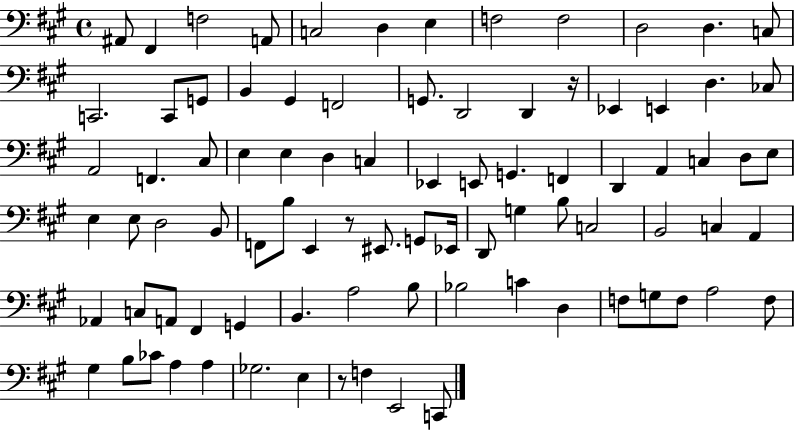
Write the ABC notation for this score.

X:1
T:
M:C
L:1/8
K:A clef=bass
^A,, F,,2 =F,4 =A,, | =C,4 D,2 E,2 | =F,4 =F,4 | D,4 D,3 =C, |
=C,,6 =C,, =G,, | B,,2 G,,2 =F,,4 | =G,,3/2 D,,4 D,,2 z/2 | _E,,2 =E,,2 D,3 _C, |
A,,4 =F,,3 C, | E,2 E,2 D,2 =C,2 | _E,,2 =E,, =G,,3 =F,,2 | D,,2 A,,2 =C,2 D, E, |
E,2 E, D,4 B,, | =F,, B, E,,2 z ^E,,3/2 =G,, _E,,/2 | D,, =G,2 B, =C,4 | B,,4 =C,2 A,,2 |
_A,,2 =C, =A,, F,,2 =G,,2 | B,,3 A,4 B, | _B,4 =C2 D,2 | =F, =G, =F, A,4 =F, |
G,2 B, _C A,2 A,2 | _G,6 E,2 | z =F,2 E,,4 =C,, |]